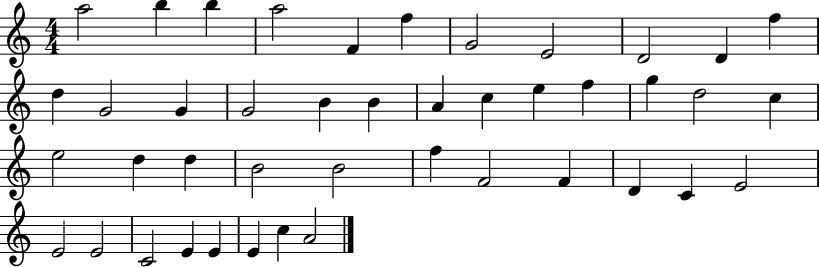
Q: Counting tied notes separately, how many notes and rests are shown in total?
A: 43